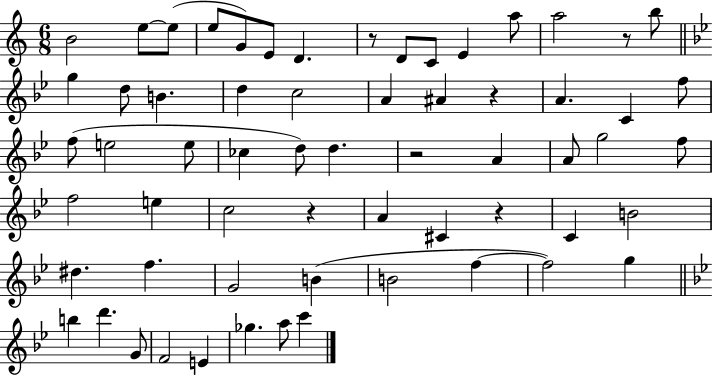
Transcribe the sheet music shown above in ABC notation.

X:1
T:
M:6/8
L:1/8
K:C
B4 e- (e | e G) E D3 | z D C E2 a | a4 z b ||
K:Bb
g2 d =B3 | d2 c4 | A2 ^A2 z2 | A3 C2 f |
(f =e4 =e | _c2 d) d3 | z4 A2 | A g4 f |
f4 =e2 | c4 z2 | A2 ^C2 z2 | C2 =B4 |
^d3 f3 | G4 (=B2 | =B4 f2- | f4) g2 ||
K:Bb
=b2 d'3 G | F4 =E2 | _g3 a c'2 |]